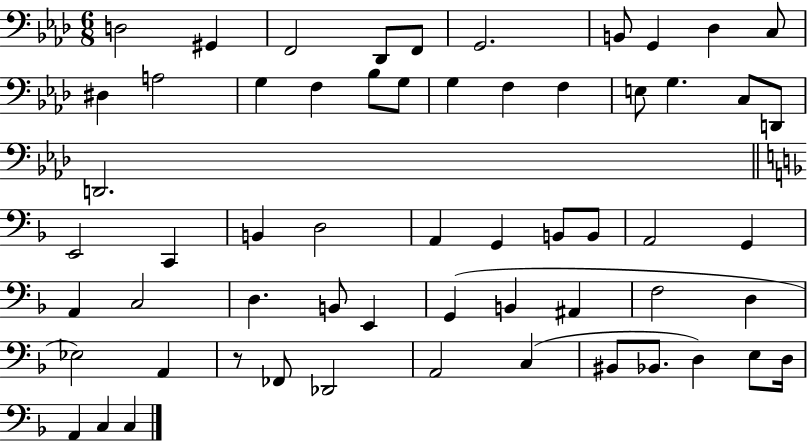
{
  \clef bass
  \numericTimeSignature
  \time 6/8
  \key aes \major
  d2 gis,4 | f,2 des,8 f,8 | g,2. | b,8 g,4 des4 c8 | \break dis4 a2 | g4 f4 bes8 g8 | g4 f4 f4 | e8 g4. c8 d,8 | \break d,2. | \bar "||" \break \key d \minor e,2 c,4 | b,4 d2 | a,4 g,4 b,8 b,8 | a,2 g,4 | \break a,4 c2 | d4. b,8 e,4 | g,4( b,4 ais,4 | f2 d4 | \break ees2) a,4 | r8 fes,8 des,2 | a,2 c4( | bis,8 bes,8. d4) e8 d16 | \break a,4 c4 c4 | \bar "|."
}